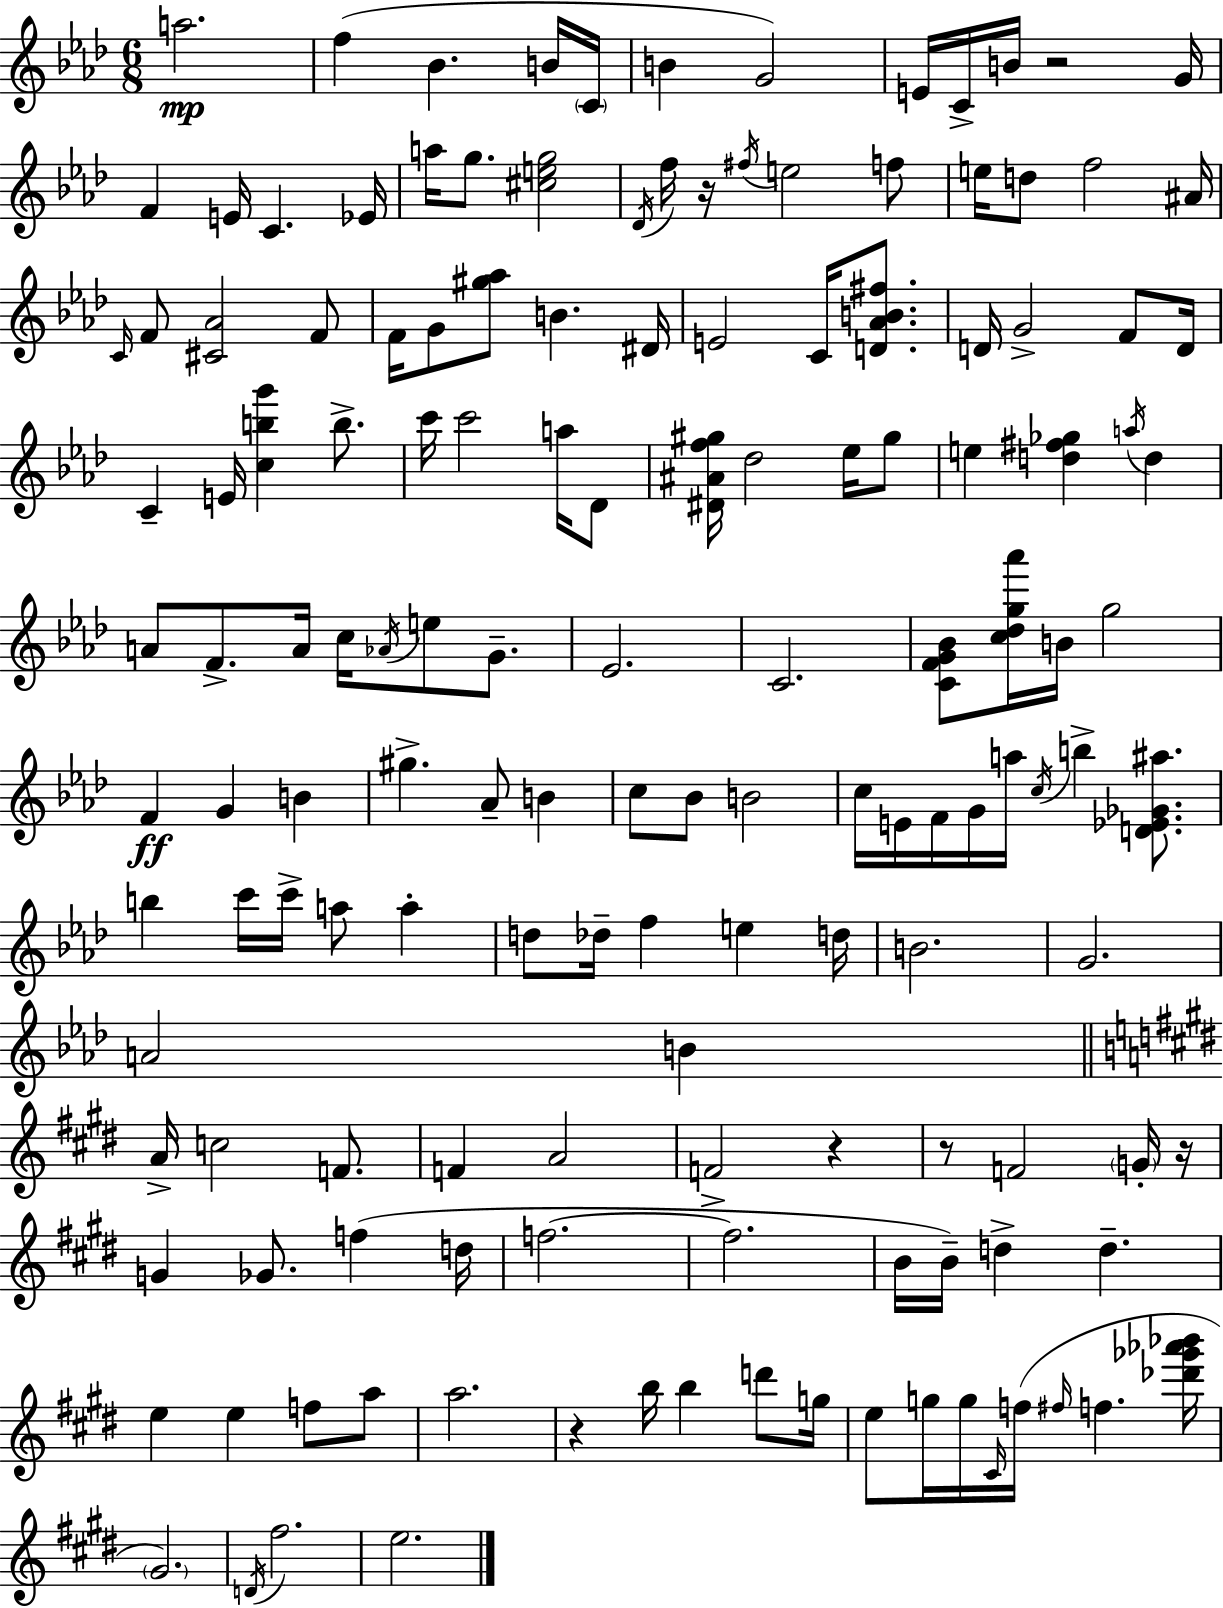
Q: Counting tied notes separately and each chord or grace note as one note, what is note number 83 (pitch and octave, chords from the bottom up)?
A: E4